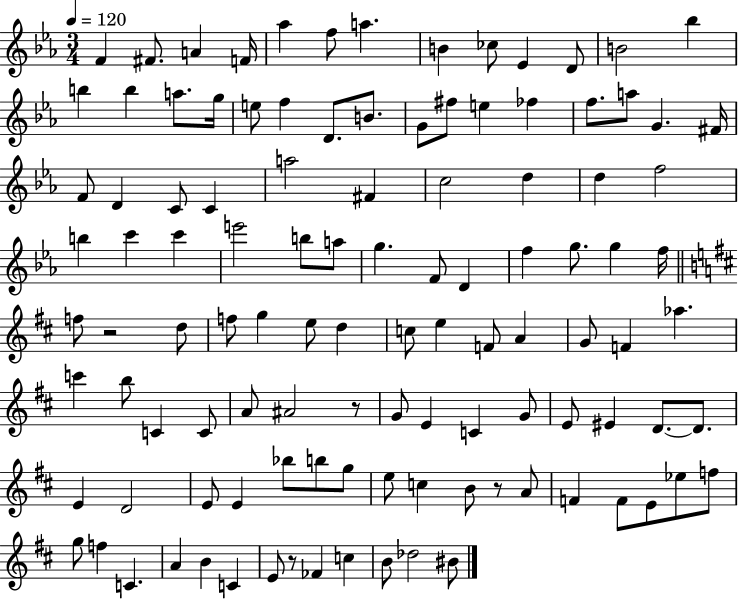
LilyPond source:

{
  \clef treble
  \numericTimeSignature
  \time 3/4
  \key ees \major
  \tempo 4 = 120
  f'4 fis'8. a'4 f'16 | aes''4 f''8 a''4. | b'4 ces''8 ees'4 d'8 | b'2 bes''4 | \break b''4 b''4 a''8. g''16 | e''8 f''4 d'8. b'8. | g'8 fis''8 e''4 fes''4 | f''8. a''8 g'4. fis'16 | \break f'8 d'4 c'8 c'4 | a''2 fis'4 | c''2 d''4 | d''4 f''2 | \break b''4 c'''4 c'''4 | e'''2 b''8 a''8 | g''4. f'8 d'4 | f''4 g''8. g''4 f''16 | \break \bar "||" \break \key d \major f''8 r2 d''8 | f''8 g''4 e''8 d''4 | c''8 e''4 f'8 a'4 | g'8 f'4 aes''4. | \break c'''4 b''8 c'4 c'8 | a'8 ais'2 r8 | g'8 e'4 c'4 g'8 | e'8 eis'4 d'8.~ d'8. | \break e'4 d'2 | e'8 e'4 bes''8 b''8 g''8 | e''8 c''4 b'8 r8 a'8 | f'4 f'8 e'8 ees''8 f''8 | \break g''8 f''4 c'4. | a'4 b'4 c'4 | e'8 r8 fes'4 c''4 | b'8 des''2 bis'8 | \break \bar "|."
}